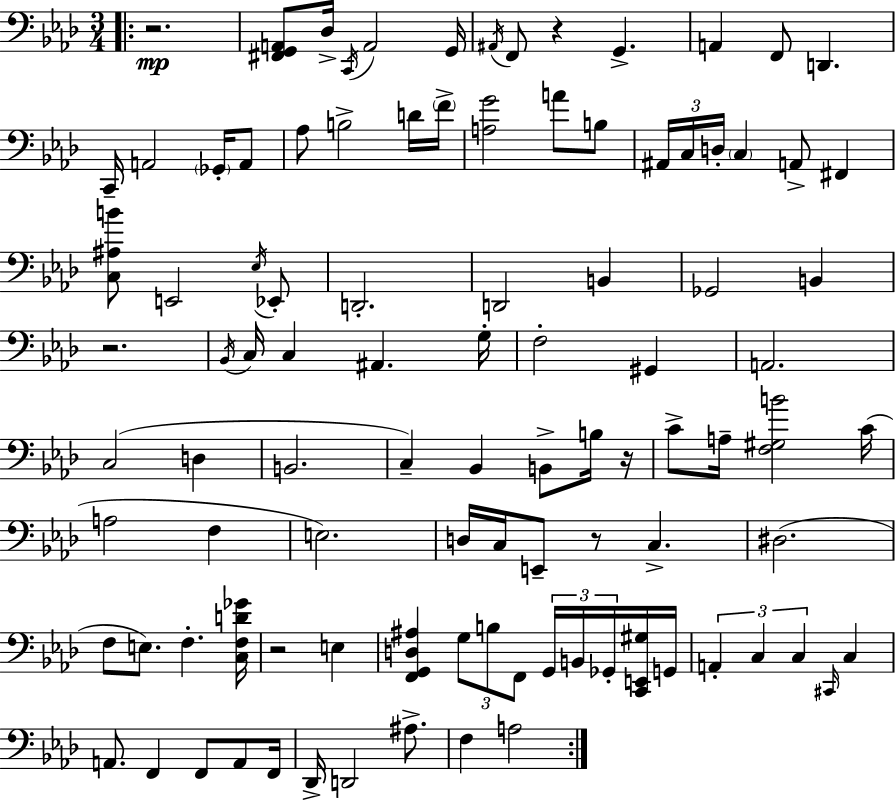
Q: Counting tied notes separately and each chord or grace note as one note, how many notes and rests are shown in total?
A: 99